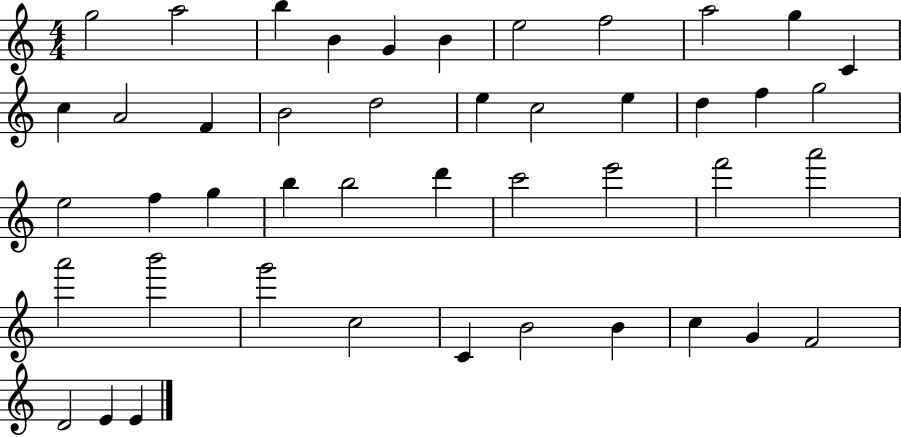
X:1
T:
M:4/4
L:1/8
K:C
g4 a4 | b2 B2 G2 B2 | e4 f4 | a4 g2 C2 |
c2 A4 F2 | B4 d4 | e2 c4 e2 | d2 f2 g4 |
e4 f2 g2 | b2 b4 d'2 | c'4 e'4 | f'4 a'4 |
a'4 b'4 | g'4 c4 | C2 B4 B2 | c2 G2 F4 |
D4 E2 E2 |]